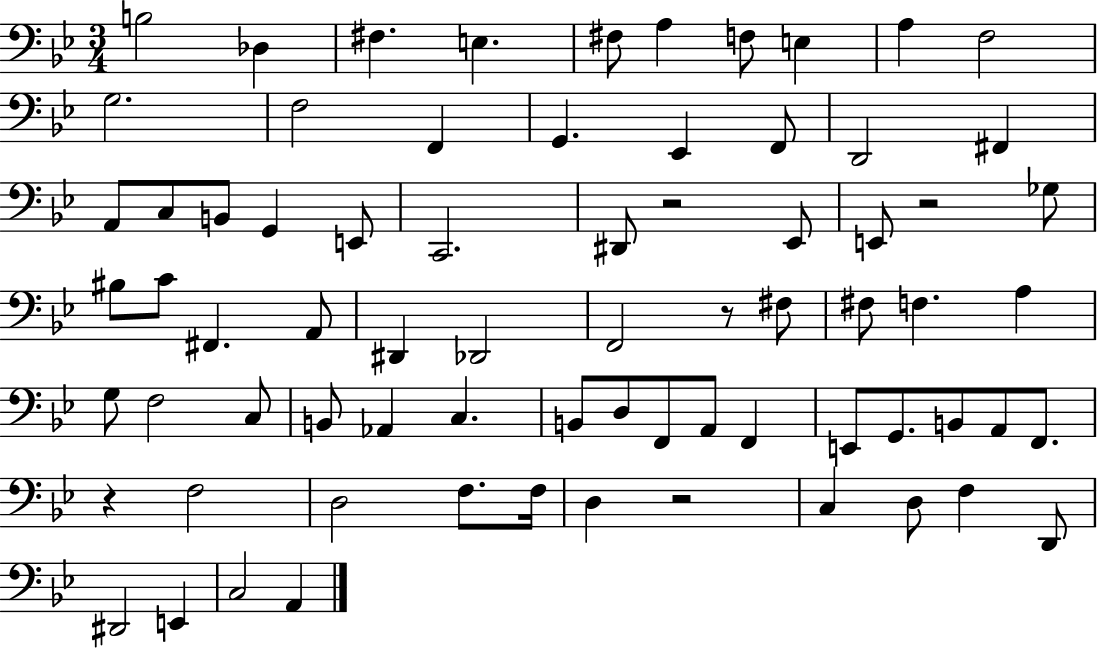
B3/h Db3/q F#3/q. E3/q. F#3/e A3/q F3/e E3/q A3/q F3/h G3/h. F3/h F2/q G2/q. Eb2/q F2/e D2/h F#2/q A2/e C3/e B2/e G2/q E2/e C2/h. D#2/e R/h Eb2/e E2/e R/h Gb3/e B#3/e C4/e F#2/q. A2/e D#2/q Db2/h F2/h R/e F#3/e F#3/e F3/q. A3/q G3/e F3/h C3/e B2/e Ab2/q C3/q. B2/e D3/e F2/e A2/e F2/q E2/e G2/e. B2/e A2/e F2/e. R/q F3/h D3/h F3/e. F3/s D3/q R/h C3/q D3/e F3/q D2/e D#2/h E2/q C3/h A2/q